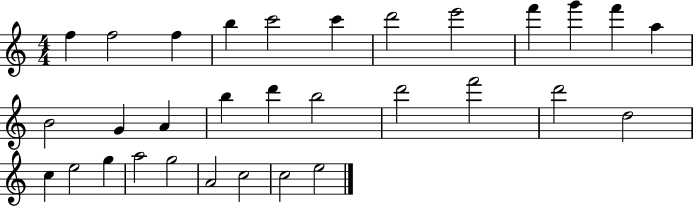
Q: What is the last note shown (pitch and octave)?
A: E5